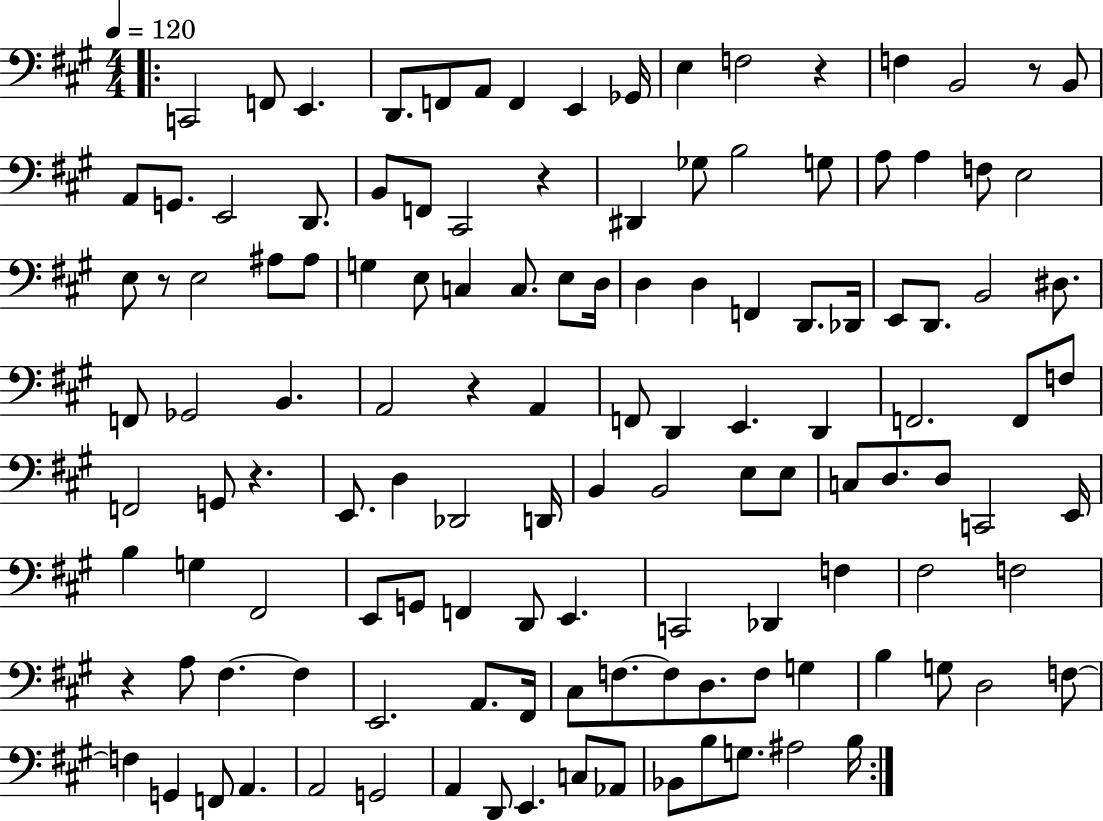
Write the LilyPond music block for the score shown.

{
  \clef bass
  \numericTimeSignature
  \time 4/4
  \key a \major
  \tempo 4 = 120
  \repeat volta 2 { \bar ".|:" c,2 f,8 e,4. | d,8. f,8 a,8 f,4 e,4 ges,16 | e4 f2 r4 | f4 b,2 r8 b,8 | \break a,8 g,8. e,2 d,8. | b,8 f,8 cis,2 r4 | dis,4 ges8 b2 g8 | a8 a4 f8 e2 | \break e8 r8 e2 ais8 ais8 | g4 e8 c4 c8. e8 d16 | d4 d4 f,4 d,8. des,16 | e,8 d,8. b,2 dis8. | \break f,8 ges,2 b,4. | a,2 r4 a,4 | f,8 d,4 e,4. d,4 | f,2. f,8 f8 | \break f,2 g,8 r4. | e,8. d4 des,2 d,16 | b,4 b,2 e8 e8 | c8 d8. d8 c,2 e,16 | \break b4 g4 fis,2 | e,8 g,8 f,4 d,8 e,4. | c,2 des,4 f4 | fis2 f2 | \break r4 a8 fis4.~ fis4 | e,2. a,8. fis,16 | cis8 f8.~ f8 d8. f8 g4 | b4 g8 d2 f8~ | \break f4 g,4 f,8 a,4. | a,2 g,2 | a,4 d,8 e,4. c8 aes,8 | bes,8 b8 g8. ais2 b16 | \break }
}